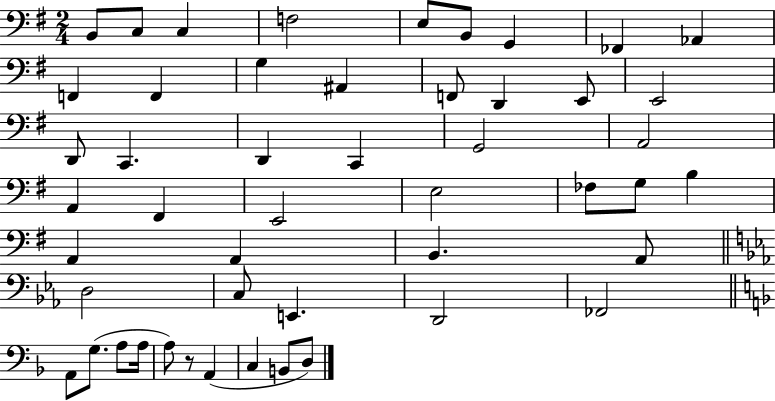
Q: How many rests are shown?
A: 1